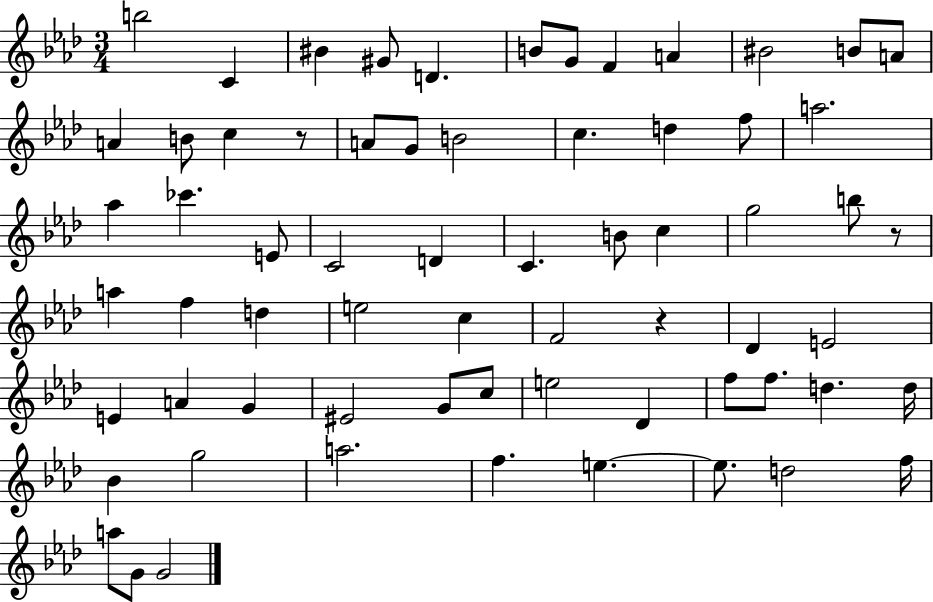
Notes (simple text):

B5/h C4/q B#4/q G#4/e D4/q. B4/e G4/e F4/q A4/q B#4/h B4/e A4/e A4/q B4/e C5/q R/e A4/e G4/e B4/h C5/q. D5/q F5/e A5/h. Ab5/q Cb6/q. E4/e C4/h D4/q C4/q. B4/e C5/q G5/h B5/e R/e A5/q F5/q D5/q E5/h C5/q F4/h R/q Db4/q E4/h E4/q A4/q G4/q E#4/h G4/e C5/e E5/h Db4/q F5/e F5/e. D5/q. D5/s Bb4/q G5/h A5/h. F5/q. E5/q. E5/e. D5/h F5/s A5/e G4/e G4/h